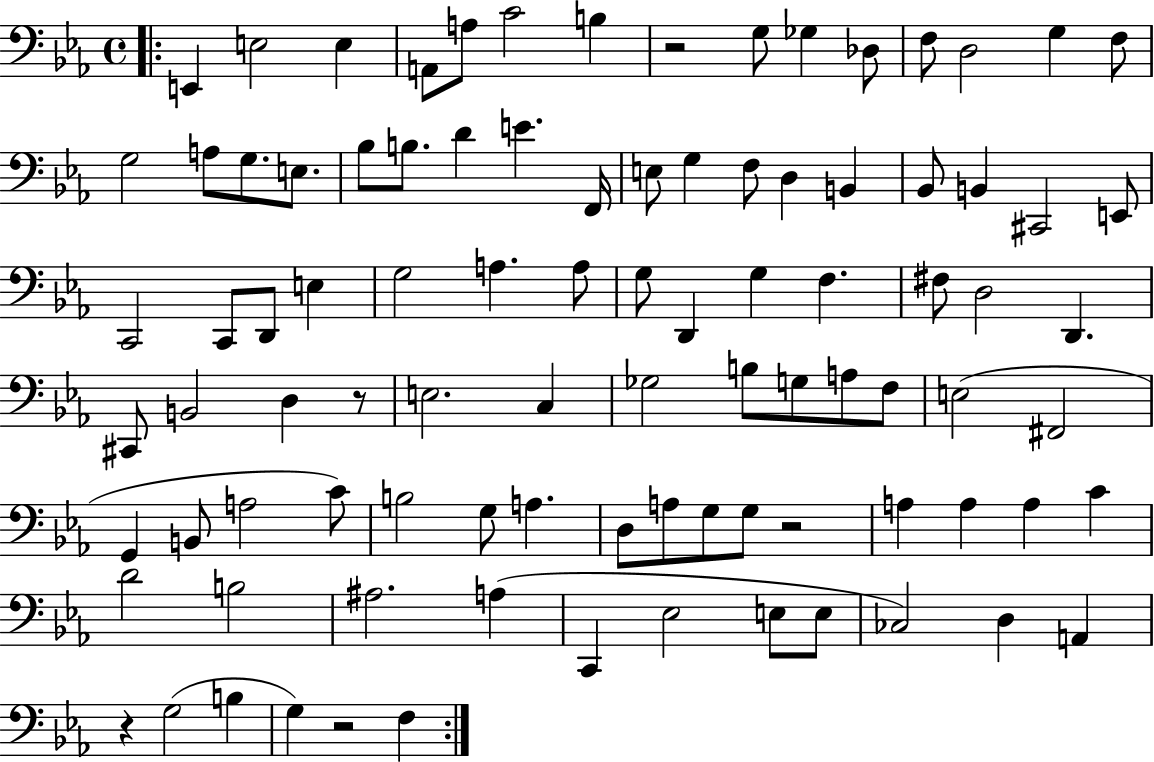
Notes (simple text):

E2/q E3/h E3/q A2/e A3/e C4/h B3/q R/h G3/e Gb3/q Db3/e F3/e D3/h G3/q F3/e G3/h A3/e G3/e. E3/e. Bb3/e B3/e. D4/q E4/q. F2/s E3/e G3/q F3/e D3/q B2/q Bb2/e B2/q C#2/h E2/e C2/h C2/e D2/e E3/q G3/h A3/q. A3/e G3/e D2/q G3/q F3/q. F#3/e D3/h D2/q. C#2/e B2/h D3/q R/e E3/h. C3/q Gb3/h B3/e G3/e A3/e F3/e E3/h F#2/h G2/q B2/e A3/h C4/e B3/h G3/e A3/q. D3/e A3/e G3/e G3/e R/h A3/q A3/q A3/q C4/q D4/h B3/h A#3/h. A3/q C2/q Eb3/h E3/e E3/e Cb3/h D3/q A2/q R/q G3/h B3/q G3/q R/h F3/q